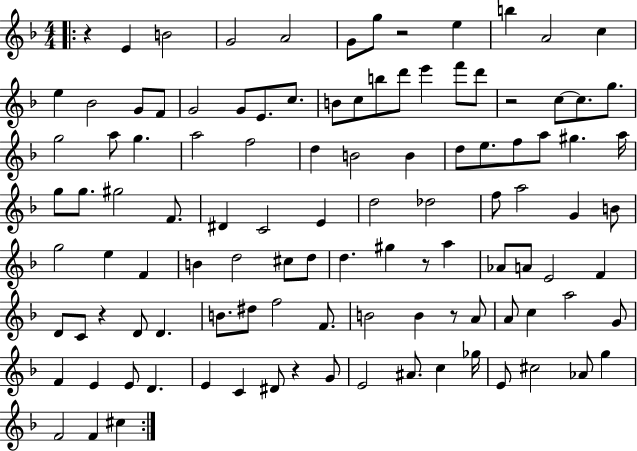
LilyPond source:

{
  \clef treble
  \numericTimeSignature
  \time 4/4
  \key f \major
  \repeat volta 2 { \bar ".|:" r4 e'4 b'2 | g'2 a'2 | g'8 g''8 r2 e''4 | b''4 a'2 c''4 | \break e''4 bes'2 g'8 f'8 | g'2 g'8 e'8. c''8. | b'8 c''8 b''8 d'''8 e'''4 f'''8 d'''8 | r2 c''8~ c''8. g''8. | \break g''2 a''8 g''4. | a''2 f''2 | d''4 b'2 b'4 | d''8 e''8. f''8 a''8 gis''4. a''16 | \break g''8 g''8. gis''2 f'8. | dis'4 c'2 e'4 | d''2 des''2 | f''8 a''2 g'4 b'8 | \break g''2 e''4 f'4 | b'4 d''2 cis''8 d''8 | d''4. gis''4 r8 a''4 | aes'8 a'8 e'2 f'4 | \break d'8 c'8 r4 d'8 d'4. | b'8. dis''8 f''2 f'8. | b'2 b'4 r8 a'8 | a'8 c''4 a''2 g'8 | \break f'4 e'4 e'8 d'4. | e'4 c'4 dis'8 r4 g'8 | e'2 ais'8. c''4 ges''16 | e'8 cis''2 aes'8 g''4 | \break f'2 f'4 cis''4 | }
}